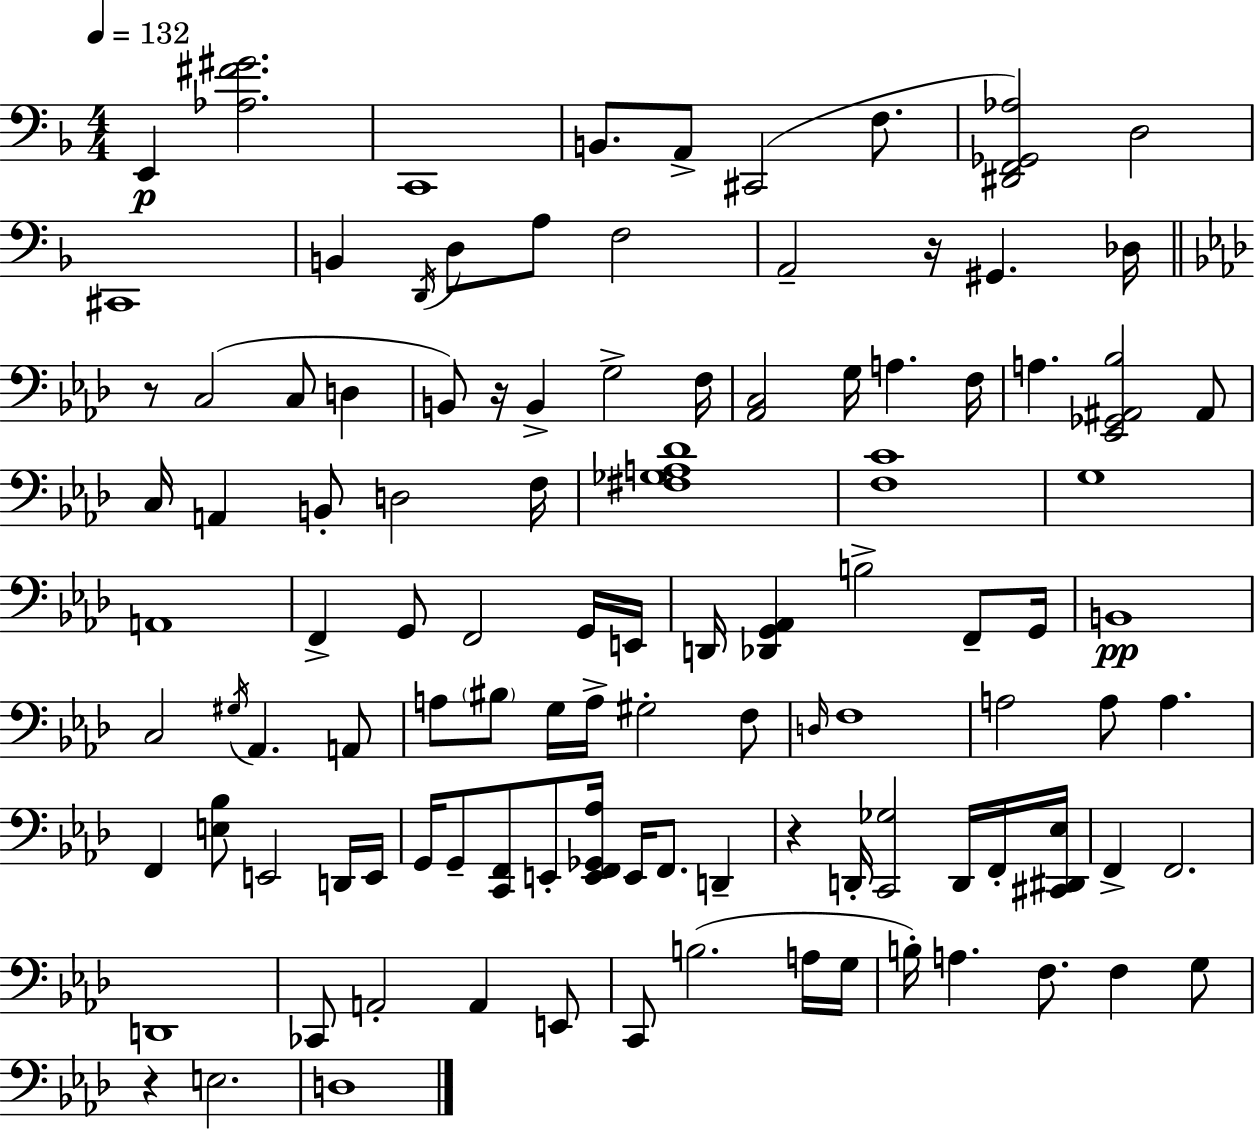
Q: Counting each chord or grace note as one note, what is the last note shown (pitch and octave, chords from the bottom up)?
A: D3